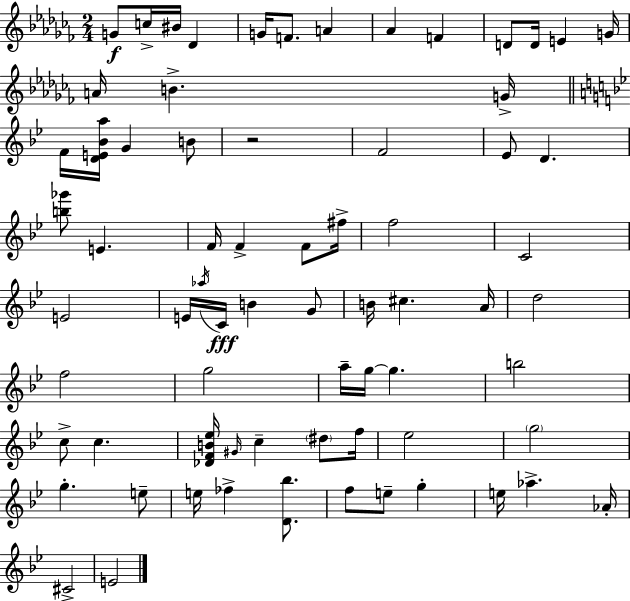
{
  \clef treble
  \numericTimeSignature
  \time 2/4
  \key aes \minor
  g'8\f c''16-> bis'16 des'4 | g'16 f'8. a'4 | aes'4 f'4 | d'8 d'16 e'4 g'16 | \break a'16 b'4.-> g'16-> | \bar "||" \break \key bes \major f'16 <d' e' bes' a''>16 g'4 b'8 | r2 | f'2 | ees'8 d'4. | \break <b'' ges'''>8 e'4. | f'16 f'4-> f'8 fis''16-> | f''2 | c'2 | \break e'2 | e'16 \acciaccatura { aes''16 } c'16\fff b'4 g'8 | b'16 cis''4. a'16 | d''2 | \break f''2 | g''2 | a''16-- g''16~ g''4. | b''2 | \break c''8-> c''4. | <des' f' b' ees''>16 \grace { gis'16 } c''4-- \parenthesize dis''8 f''16 | ees''2 | \parenthesize g''2 | \break g''4.-. e''8-- | e''16 fes''4-> <d' bes''>8. | f''8 e''8-- g''4-. | e''16 aes''4.-> aes'16-. | \break cis'2-> | e'2 | \bar "|."
}